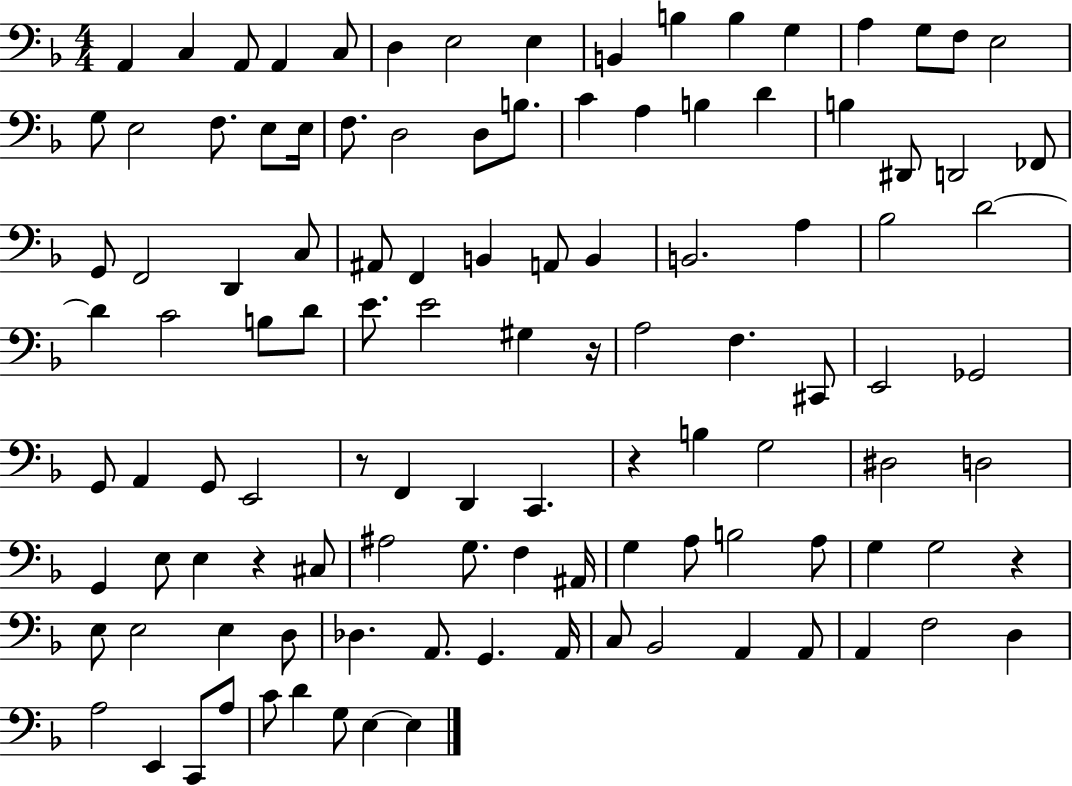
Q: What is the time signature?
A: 4/4